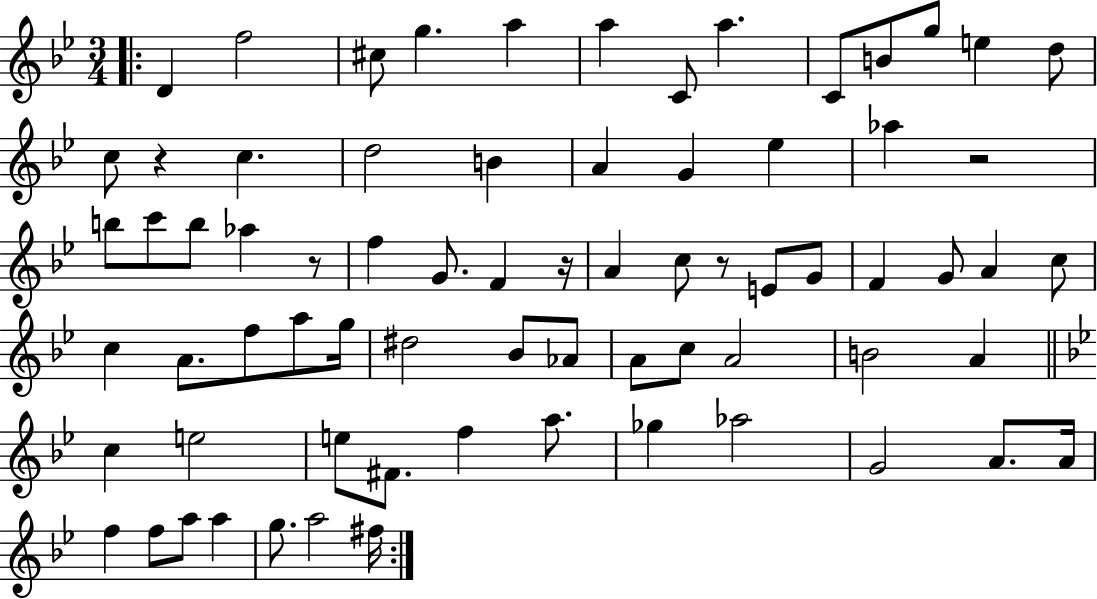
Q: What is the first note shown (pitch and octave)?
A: D4